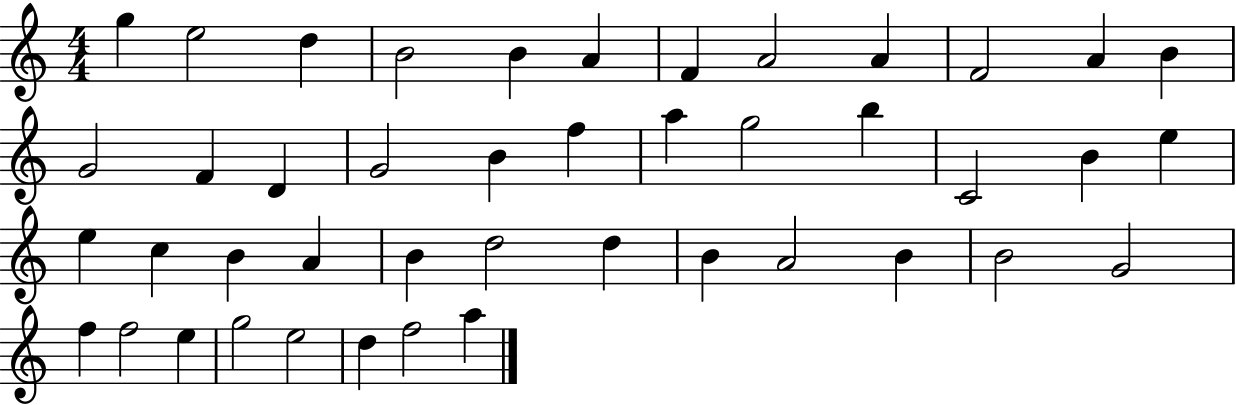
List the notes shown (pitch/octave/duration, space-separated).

G5/q E5/h D5/q B4/h B4/q A4/q F4/q A4/h A4/q F4/h A4/q B4/q G4/h F4/q D4/q G4/h B4/q F5/q A5/q G5/h B5/q C4/h B4/q E5/q E5/q C5/q B4/q A4/q B4/q D5/h D5/q B4/q A4/h B4/q B4/h G4/h F5/q F5/h E5/q G5/h E5/h D5/q F5/h A5/q